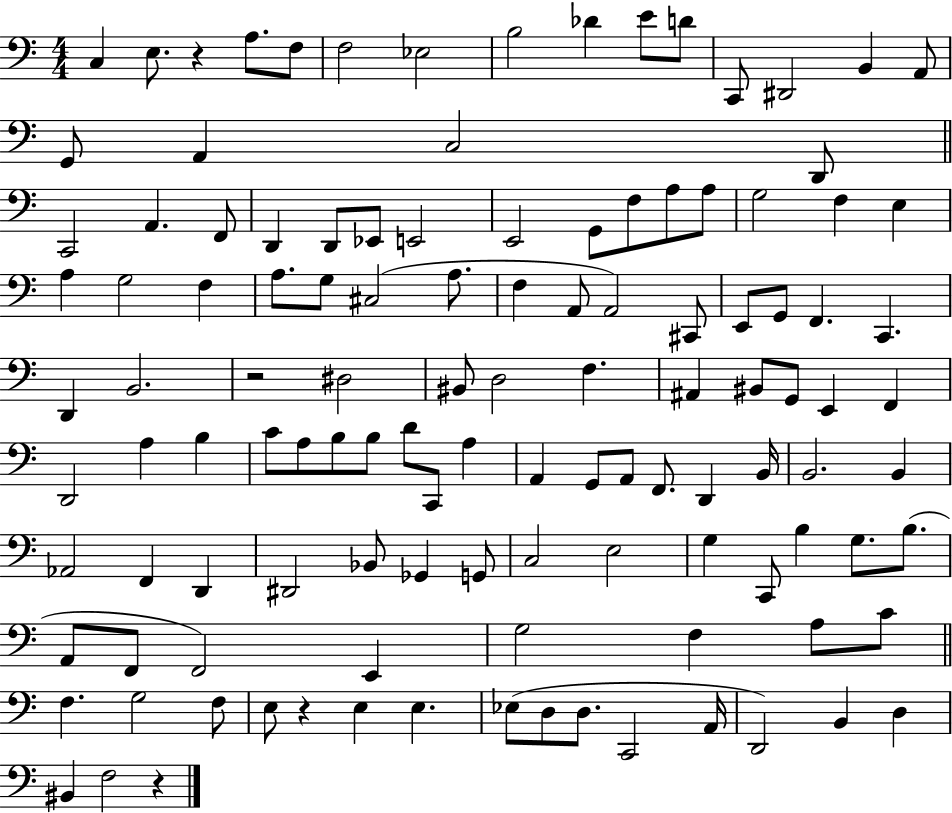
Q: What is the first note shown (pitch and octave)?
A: C3